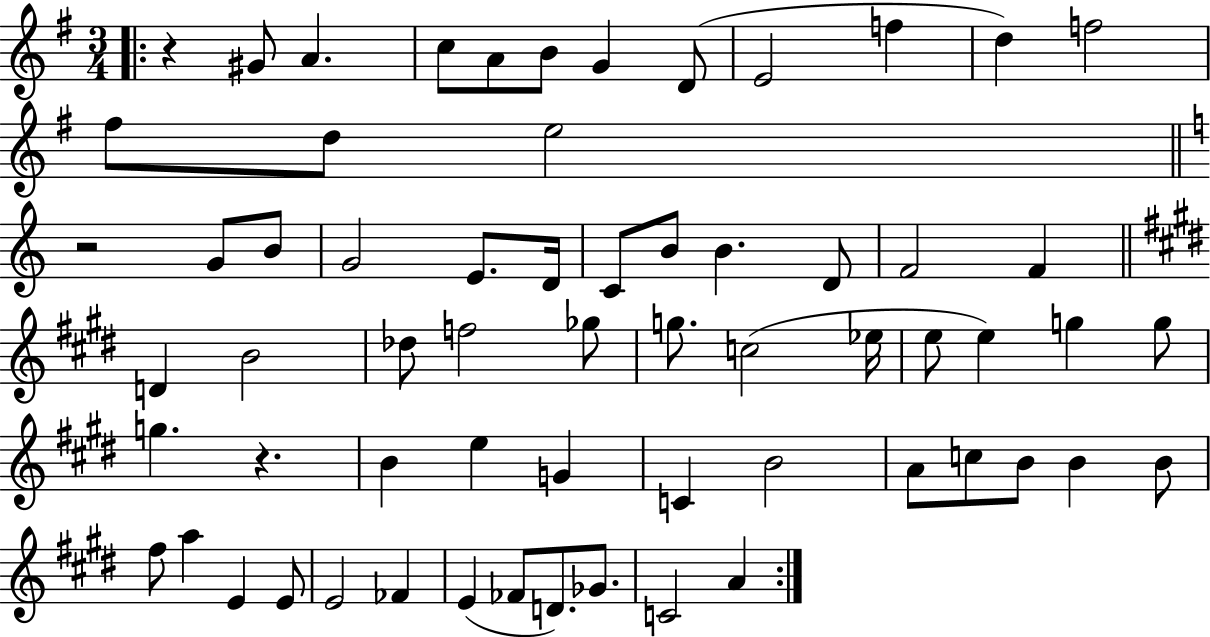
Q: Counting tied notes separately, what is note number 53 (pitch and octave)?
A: E4